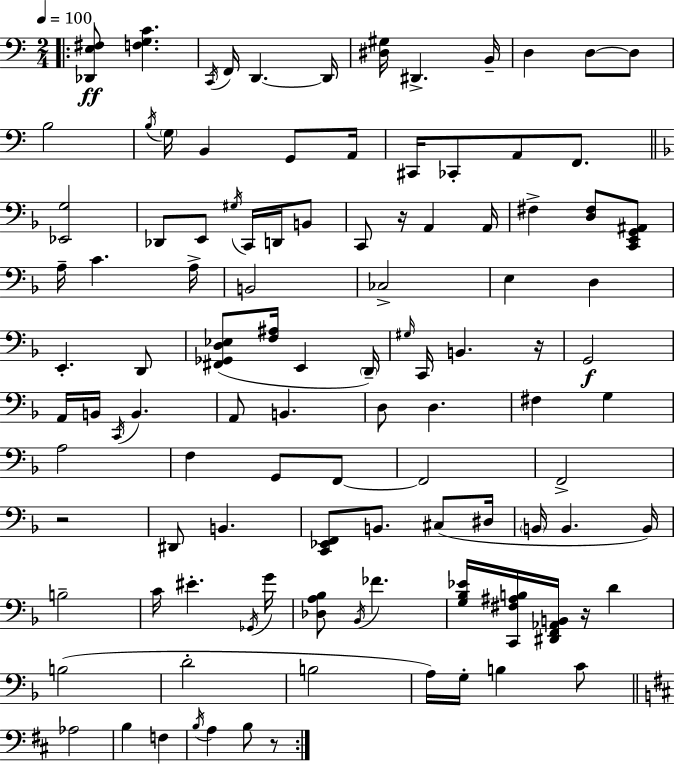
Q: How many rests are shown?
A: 5